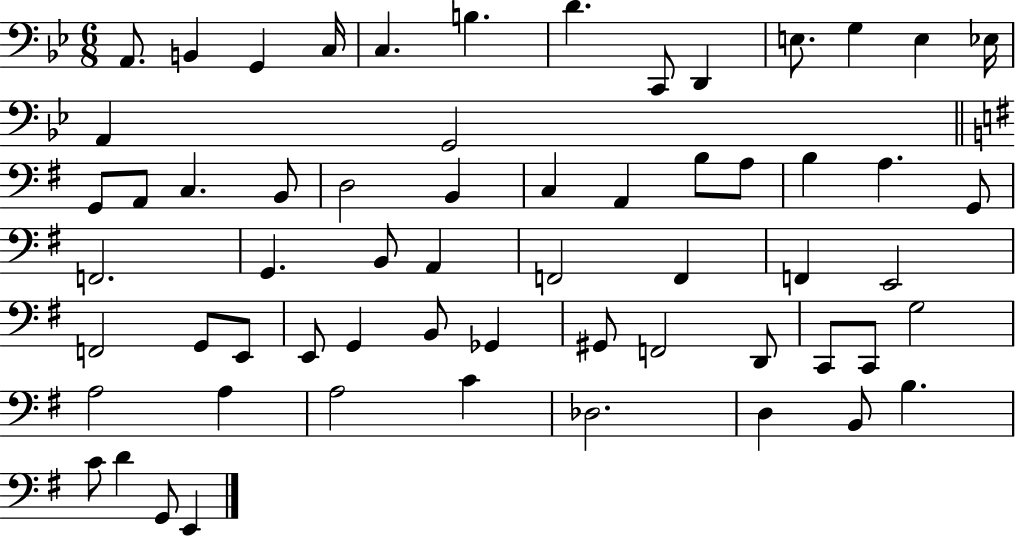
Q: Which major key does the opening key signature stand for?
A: Bb major